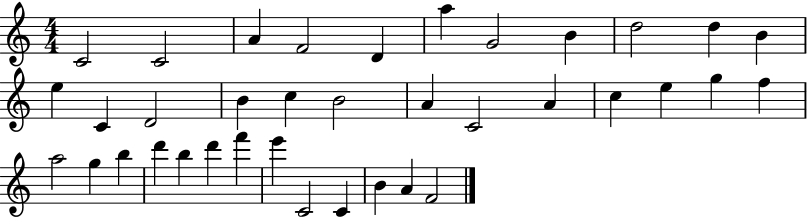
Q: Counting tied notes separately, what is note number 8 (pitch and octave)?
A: B4